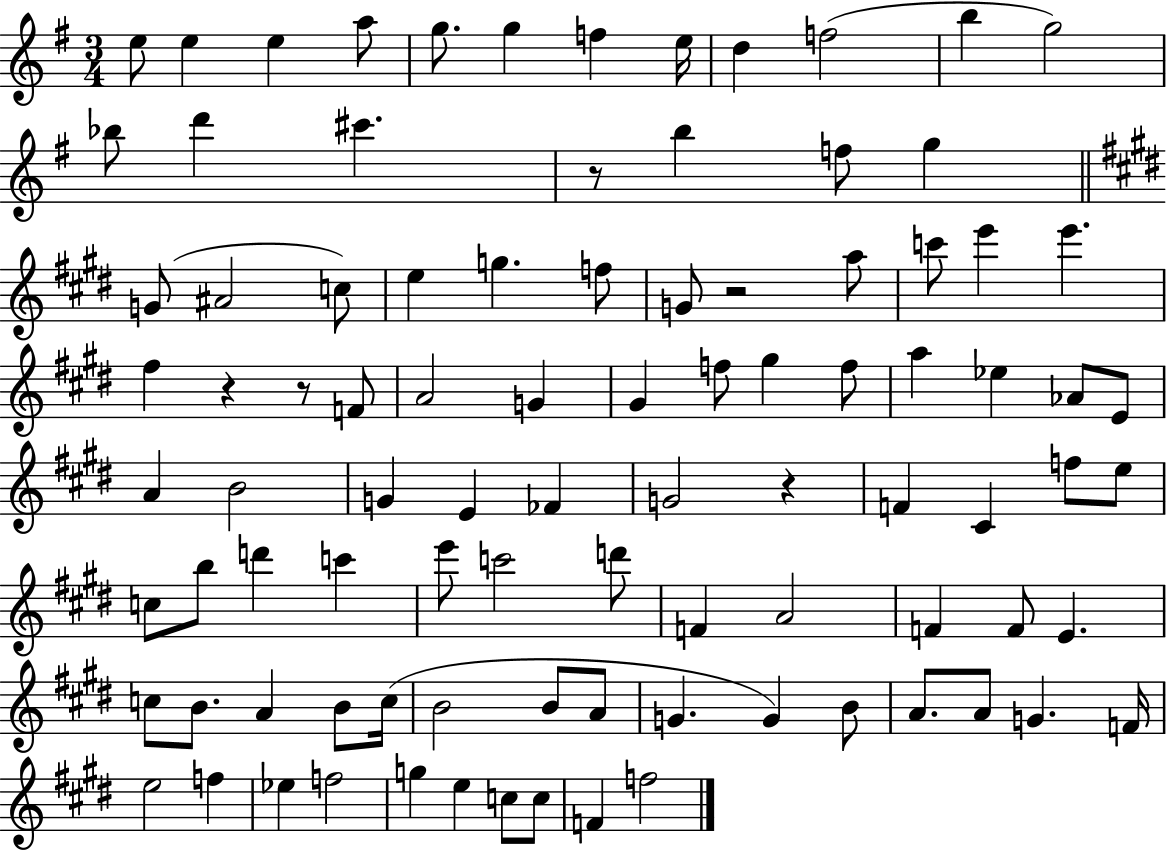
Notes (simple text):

E5/e E5/q E5/q A5/e G5/e. G5/q F5/q E5/s D5/q F5/h B5/q G5/h Bb5/e D6/q C#6/q. R/e B5/q F5/e G5/q G4/e A#4/h C5/e E5/q G5/q. F5/e G4/e R/h A5/e C6/e E6/q E6/q. F#5/q R/q R/e F4/e A4/h G4/q G#4/q F5/e G#5/q F5/e A5/q Eb5/q Ab4/e E4/e A4/q B4/h G4/q E4/q Fb4/q G4/h R/q F4/q C#4/q F5/e E5/e C5/e B5/e D6/q C6/q E6/e C6/h D6/e F4/q A4/h F4/q F4/e E4/q. C5/e B4/e. A4/q B4/e C5/s B4/h B4/e A4/e G4/q. G4/q B4/e A4/e. A4/e G4/q. F4/s E5/h F5/q Eb5/q F5/h G5/q E5/q C5/e C5/e F4/q F5/h